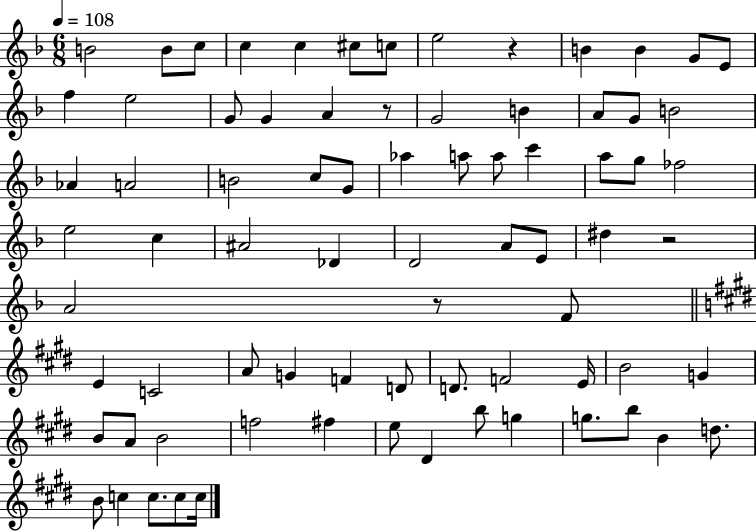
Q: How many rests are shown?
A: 4